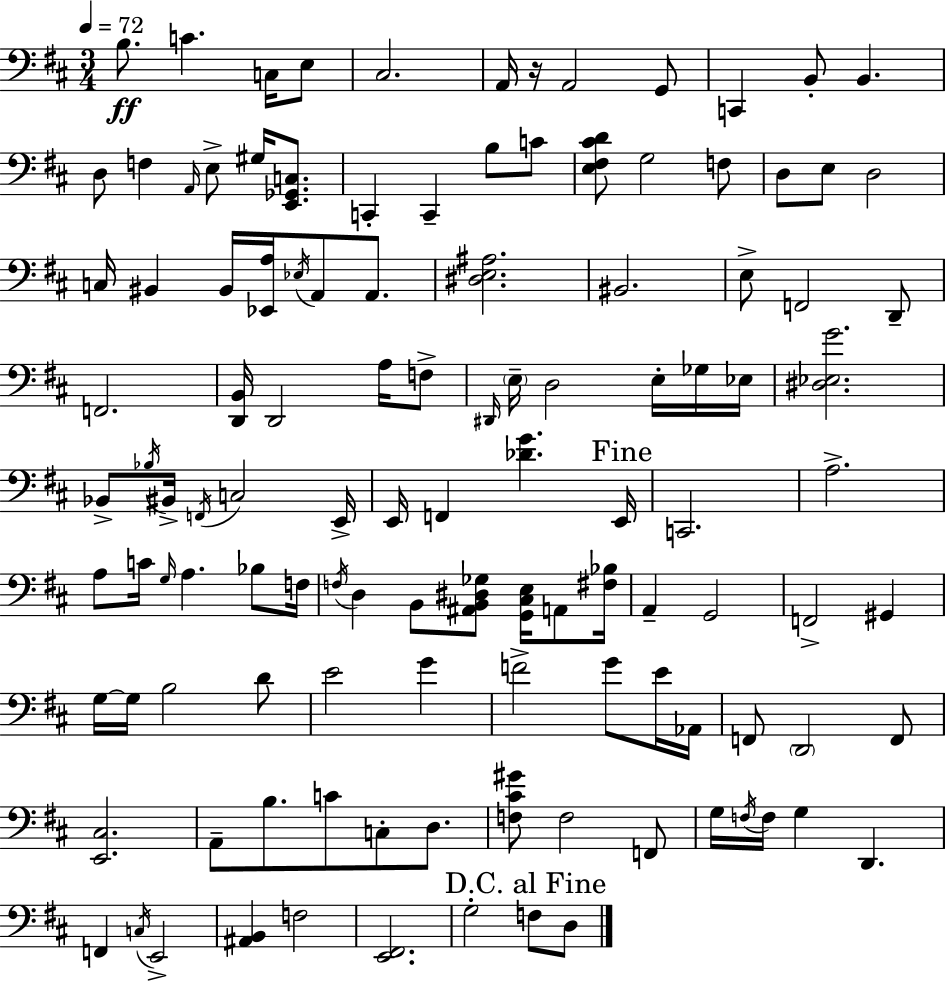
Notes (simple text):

B3/e. C4/q. C3/s E3/e C#3/h. A2/s R/s A2/h G2/e C2/q B2/e B2/q. D3/e F3/q {A2/s} E3/e G#3/s [E2,Gb2,C3]/e. C2/q C2/q B3/e C4/e [E3,F#3,C#4,D4]/e G3/h F3/e D3/e E3/e D3/h C3/s B#2/q B#2/s [Eb2,A3]/s {Eb3/s} A2/e A2/e. [D#3,E3,A#3]/h. B#2/h. E3/e F2/h D2/e F2/h. [D2,B2]/s D2/h A3/s F3/e {D#2/s} E3/s D3/h E3/s Gb3/s Eb3/s [D#3,Eb3,G4]/h. Bb2/e {Bb3/s} B#2/s {F2/s} C3/h E2/s E2/s F2/q [Db4,G4]/q. E2/s C2/h. A3/h. A3/e C4/s {G3/s} A3/q. Bb3/e F3/s {F3/s} D3/q B2/e [A#2,B2,D#3,Gb3]/e [G2,C#3,E3]/s A2/e [F#3,Bb3]/s A2/q G2/h F2/h G#2/q G3/s G3/s B3/h D4/e E4/h G4/q F4/h G4/e E4/s Ab2/s F2/e D2/h F2/e [E2,C#3]/h. A2/e B3/e. C4/e C3/e D3/e. [F3,C#4,G#4]/e F3/h F2/e G3/s {F3/s} F3/s G3/q D2/q. F2/q {C3/s} E2/h [A#2,B2]/q F3/h [E2,F#2]/h. G3/h F3/e D3/e